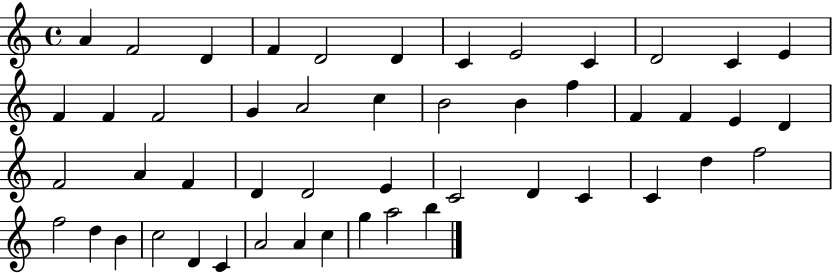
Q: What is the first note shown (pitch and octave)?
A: A4